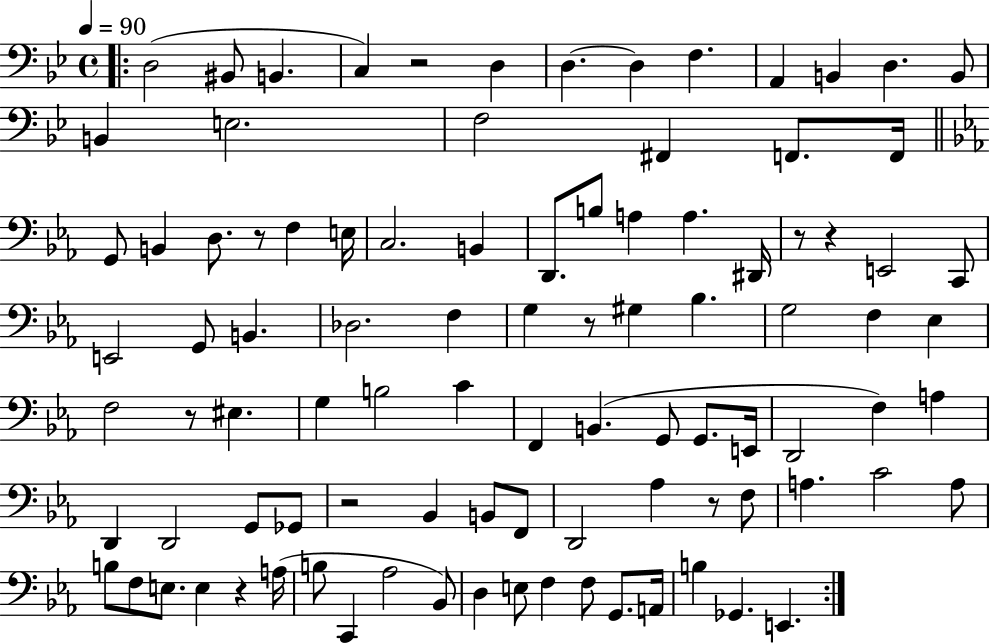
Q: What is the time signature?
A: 4/4